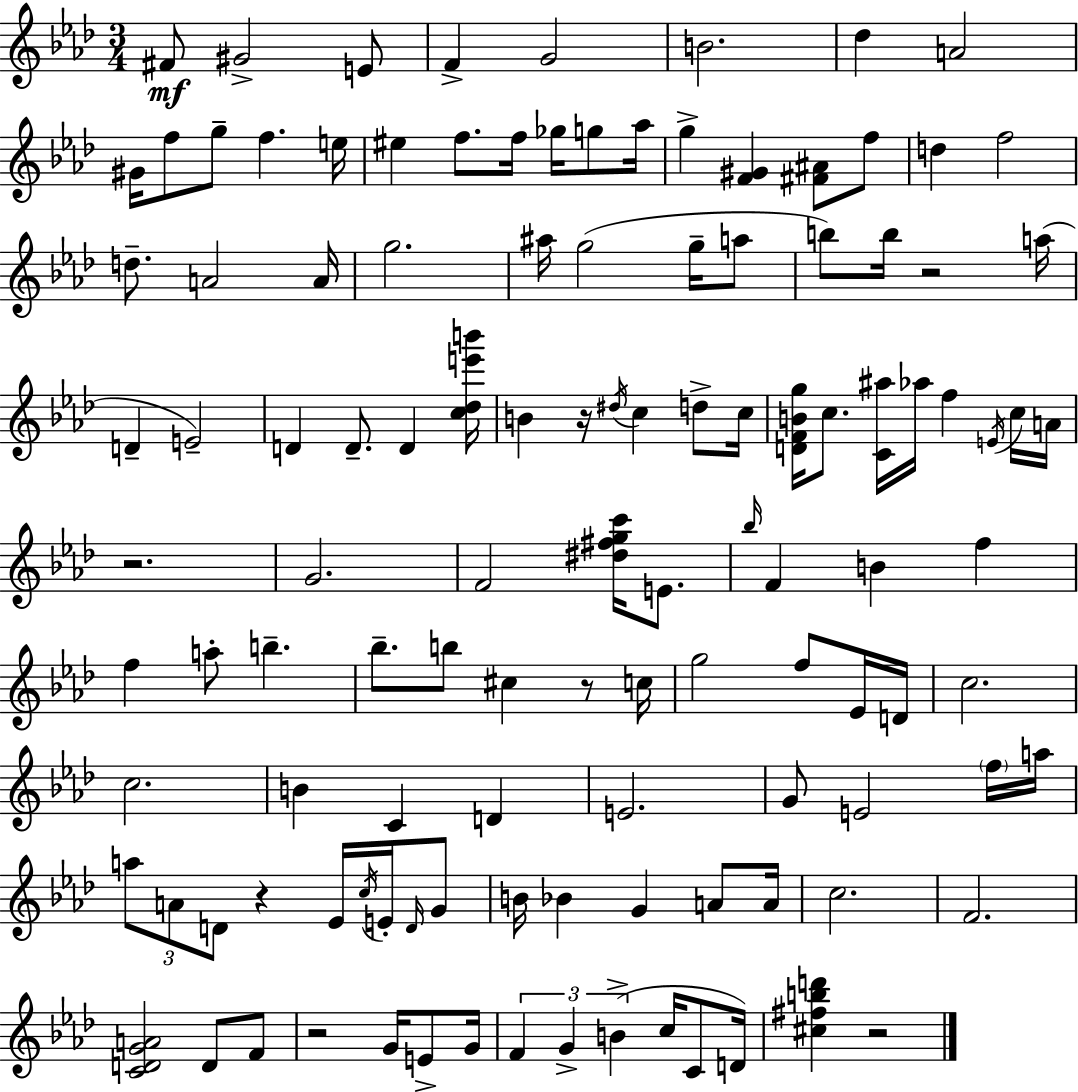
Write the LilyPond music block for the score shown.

{
  \clef treble
  \numericTimeSignature
  \time 3/4
  \key aes \major
  fis'8\mf gis'2-> e'8 | f'4-> g'2 | b'2. | des''4 a'2 | \break gis'16 f''8 g''8-- f''4. e''16 | eis''4 f''8. f''16 ges''16 g''8 aes''16 | g''4-> <f' gis'>4 <fis' ais'>8 f''8 | d''4 f''2 | \break d''8.-- a'2 a'16 | g''2. | ais''16 g''2( g''16-- a''8 | b''8) b''16 r2 a''16( | \break d'4-- e'2--) | d'4 d'8.-- d'4 <c'' des'' e''' b'''>16 | b'4 r16 \acciaccatura { dis''16 } c''4 d''8-> c''16 | <d' f' b' g''>16 c''8. <c' ais''>16 aes''16 f''4 \acciaccatura { e'16 } c''16 a'16 | \break r2. | g'2. | f'2 <dis'' fis'' g'' c'''>16 e'8. | \grace { bes''16 } f'4 b'4 f''4 | \break f''4 a''8-. b''4.-- | bes''8.-- b''8 cis''4 r8 c''16 | g''2 f''8 ees'16 d'16 | c''2. | \break c''2. | b'4 c'4 d'4 | e'2. | g'8 e'2 \parenthesize f''16 a''16 | \break \tuplet 3/2 { a''8 a'8 d'8 } r4 ees'16 \acciaccatura { c''16 } e'16-. \grace { d'16 } g'8 | b'16 bes'4 g'4 a'8 a'16 | c''2. | f'2. | \break <c' d' g' a'>2 d'8 f'8 | r2 g'16 e'8-> g'16 | \tuplet 3/2 { f'4 g'4-> b'4->( } c''16 c'8 d'16) | <cis'' fis'' b'' d'''>4 r2 | \break \bar "|."
}